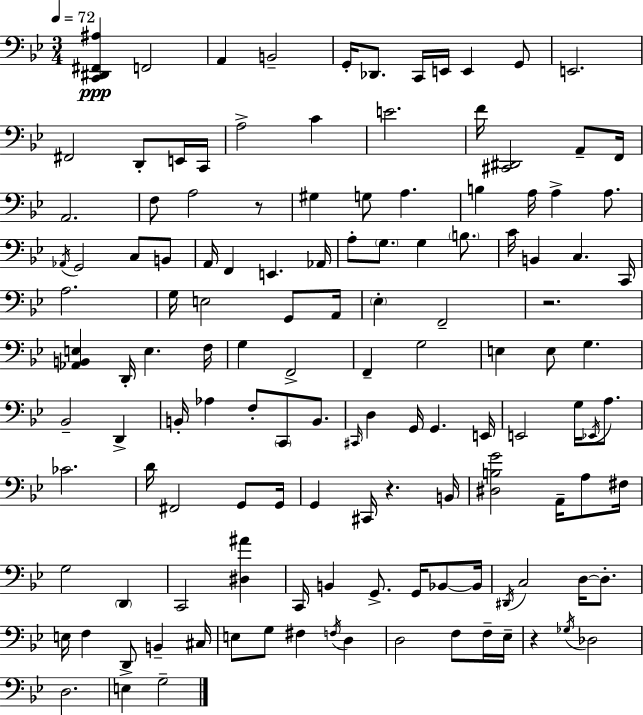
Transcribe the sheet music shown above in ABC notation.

X:1
T:
M:3/4
L:1/8
Q:1/4=72
K:Bb clef=bass
!ppp![C,,^D,,^F,,^A,]2 =F,,4 | A,,2 !tenuto!=B,,4 | .G,,/2 _D,,3/2 C,,/2 =E,,/2 =E,,2 G,, | =E,,6 |
^F,,4 .D,, =E,,/2 C,,/2 | !accent!A,4 C2 | =E6 | F/2 [^C,,^D,,]4 !tenuto!A,, F,,/2 |
A,,6 | F, A,4 z | ^G,2 =G, A,3 | =B,2 A,/2 !accent!A,2 A,3/2 |
{/_A,,/2} G,,4 C, =B,, | A,,/2 F,,2 =E,,3 _A,,/2 | .A, G,3/2 G,2 =B,3/2 | C/2 =B,,2 C,3 C,,/2 |
A,6 | G,/2 =E,4 G,, A,,/2 | .E,2 !tenuto!F,,4 | z6 |
[_A,,=B,,=E,]2 .D,,/2 =E,3 F,/2 | G,2 !accent!F,,4 | !tenuto!F,,2 G,4 | =E,2 =E, G,3 |
!tenuto!B,,4 !accent!D,,2 | .=B,,/2 _A,2 .F, C,, =B,,3/2 | {^C,,/2} D,2 G,,/2 G,,3 =E,,/2 | =E,,4 G,/2 {/_E,,/2} A,3/2 |
_C6 | D/2 ^F,,4 G,, G,,/2 | G,,2 ^C,,/2 z3 =B,,/2 | [^D,=B,G]4 !tenuto!A,,/2 A, ^F,/2 |
G,4 D,,2 | C,,4 [^D,^A]2 | C,,/2 =B,,2 !accent!G,,3/2 G,,/2 _B,,- _B,,/2 | {/^D,,/2} C,4 =D,/2- .=D,3/2 |
=E,/2 F,2 D,, !tenuto!=B,,2 ^C,/2 | =E, G, ^F,2 {/=F,/2} D,2 | D,4 F, !tenuto!F,/2 !tenuto!E,/2 | z2 {/_G,/2} _D,4 |
D,6 | !accent!=E,2 !tenuto!G,4 |]